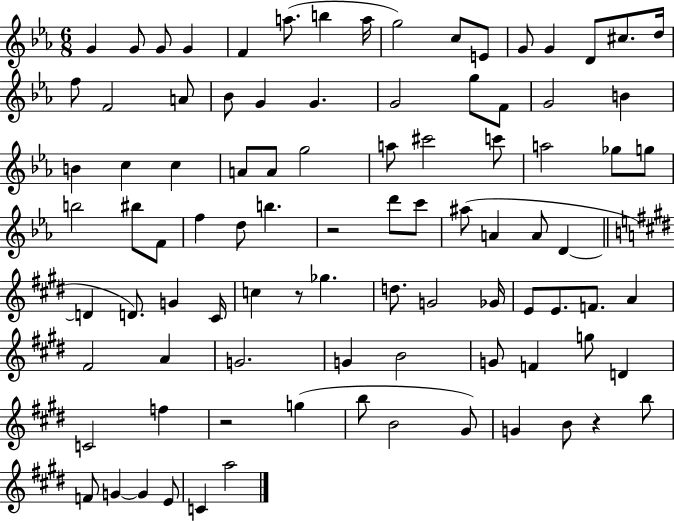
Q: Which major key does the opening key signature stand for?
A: Eb major